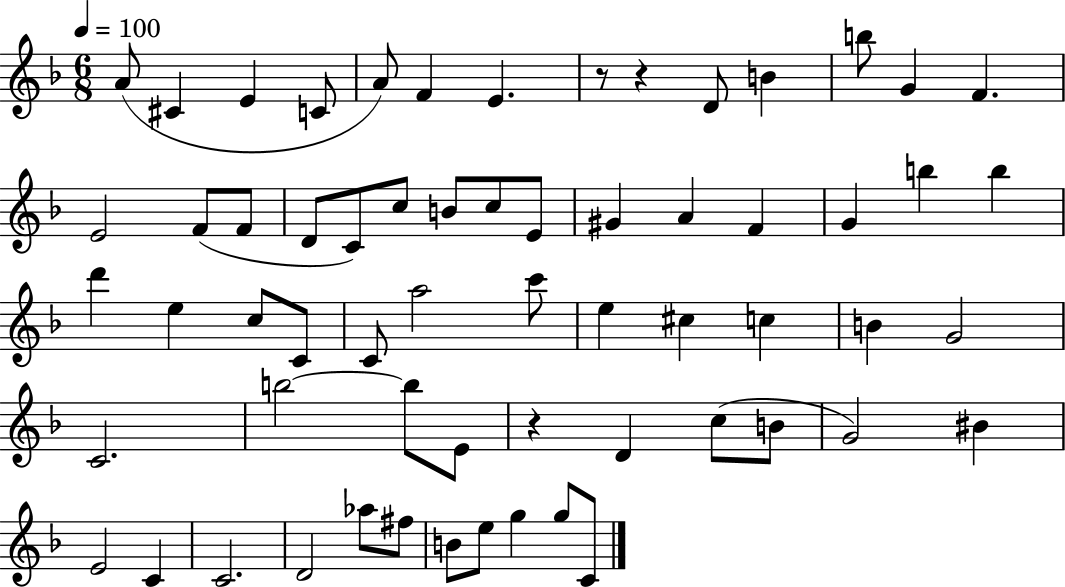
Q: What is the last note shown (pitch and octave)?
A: C4